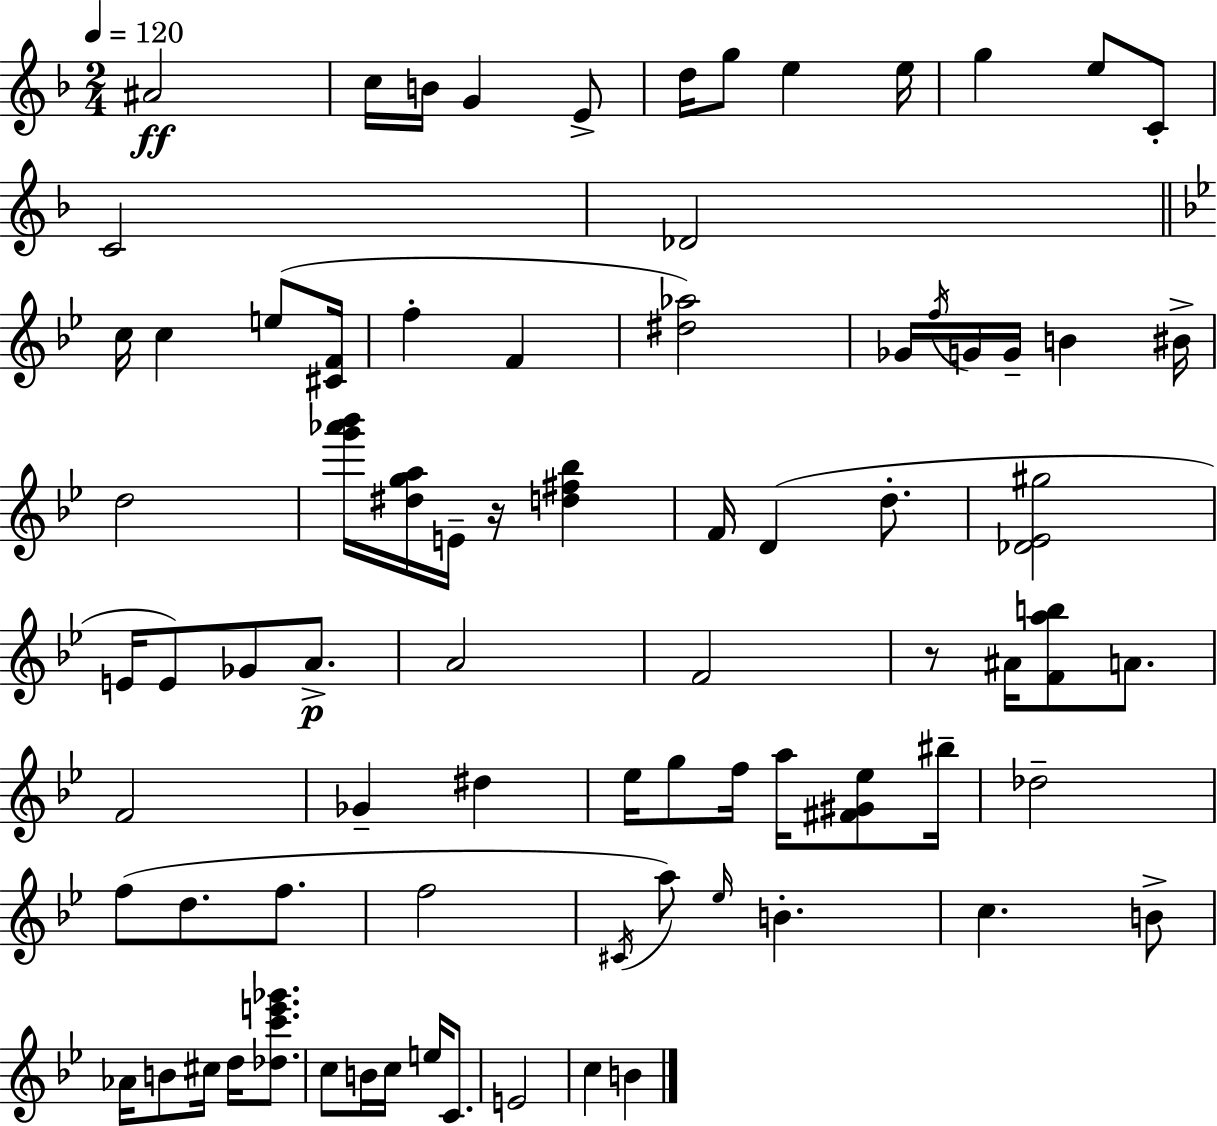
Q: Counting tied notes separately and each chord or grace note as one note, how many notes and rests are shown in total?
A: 80